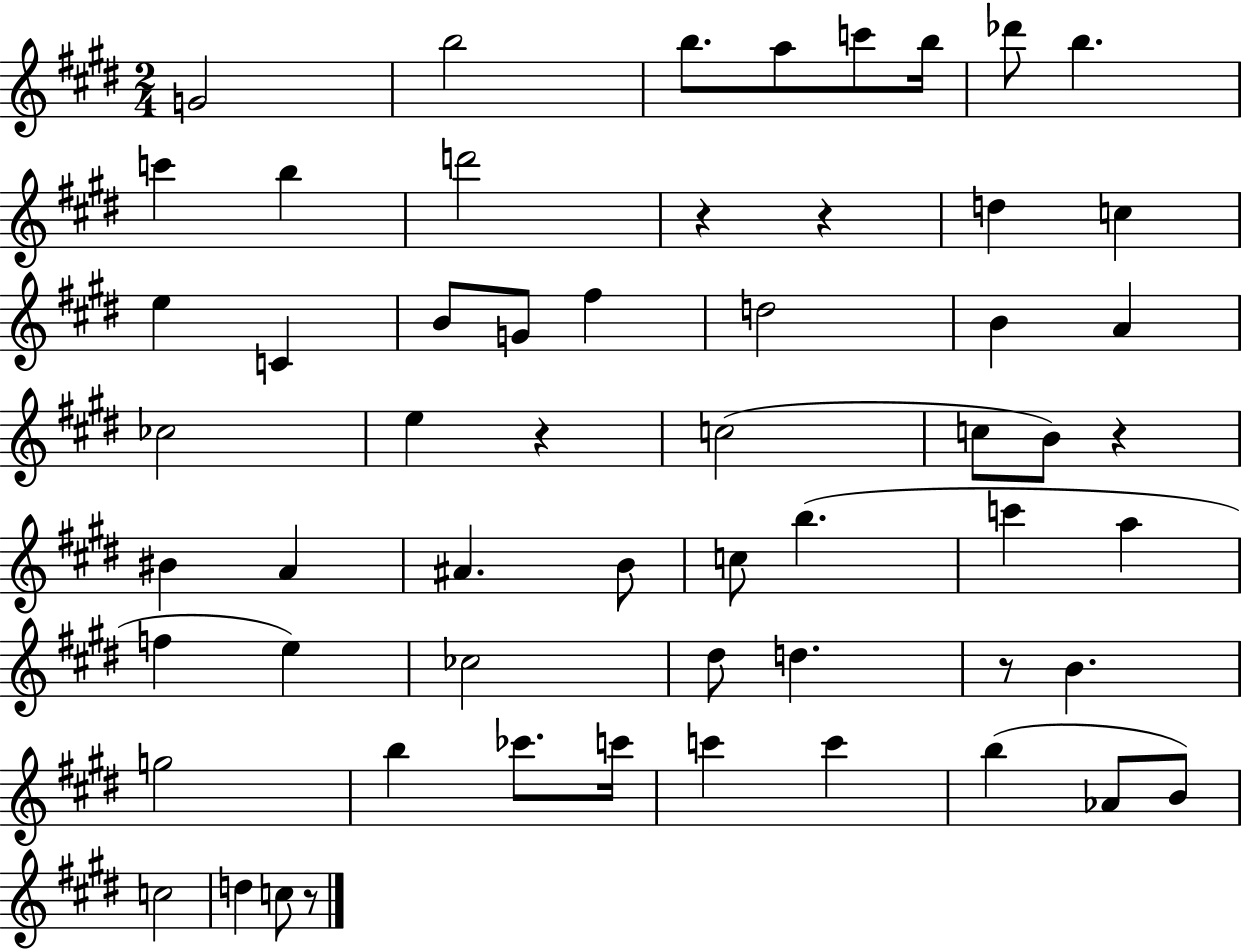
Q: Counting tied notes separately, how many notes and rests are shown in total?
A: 58